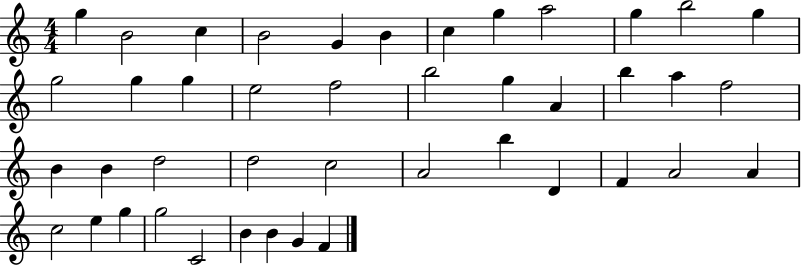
G5/q B4/h C5/q B4/h G4/q B4/q C5/q G5/q A5/h G5/q B5/h G5/q G5/h G5/q G5/q E5/h F5/h B5/h G5/q A4/q B5/q A5/q F5/h B4/q B4/q D5/h D5/h C5/h A4/h B5/q D4/q F4/q A4/h A4/q C5/h E5/q G5/q G5/h C4/h B4/q B4/q G4/q F4/q